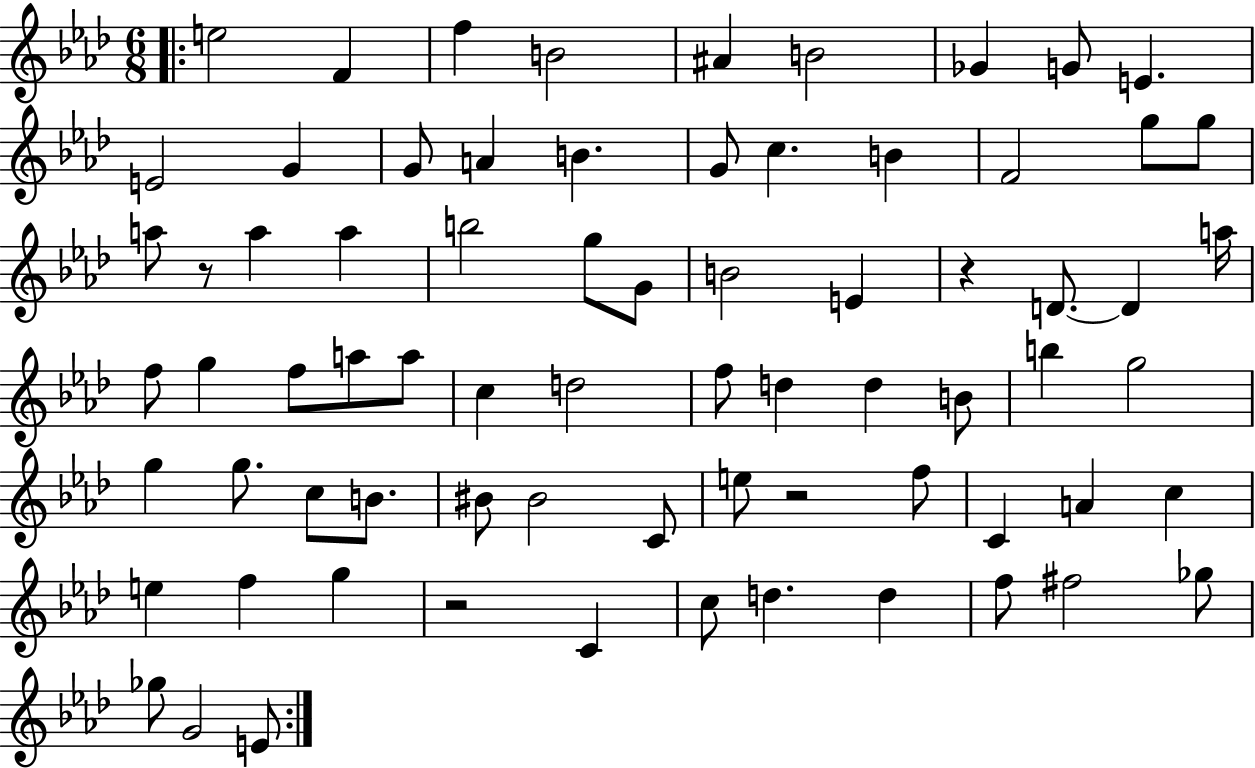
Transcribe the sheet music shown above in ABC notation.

X:1
T:
M:6/8
L:1/8
K:Ab
|: =e4 F2 | f2 =B4 | ^A2 =B4 | _G2 =G =E3 |
=E4 G2 | G =A2 =B3 | G c3 =B2 | F4 g g |
=a z =a2 =a2 | =b4 g G | =B4 =E2 | z2 =D3/2- =D2 =a/2 |
f g2 f =a =a | c2 =d4 | f =d2 =d2 =B | =b2 g4 |
g2 g3/2 c =B3/2 | ^B ^B4 C | =e z4 f | C2 =A2 c2 |
=e2 f2 g2 | z4 C2 | c =d3 =d2 | f ^f4 _g |
_g =G4 =E :|